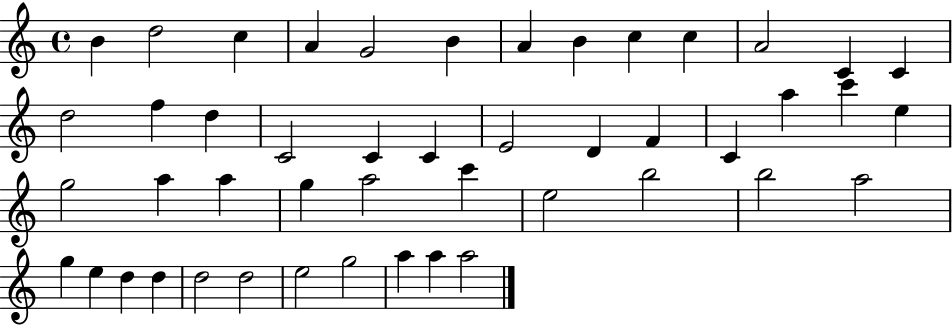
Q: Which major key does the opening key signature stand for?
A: C major